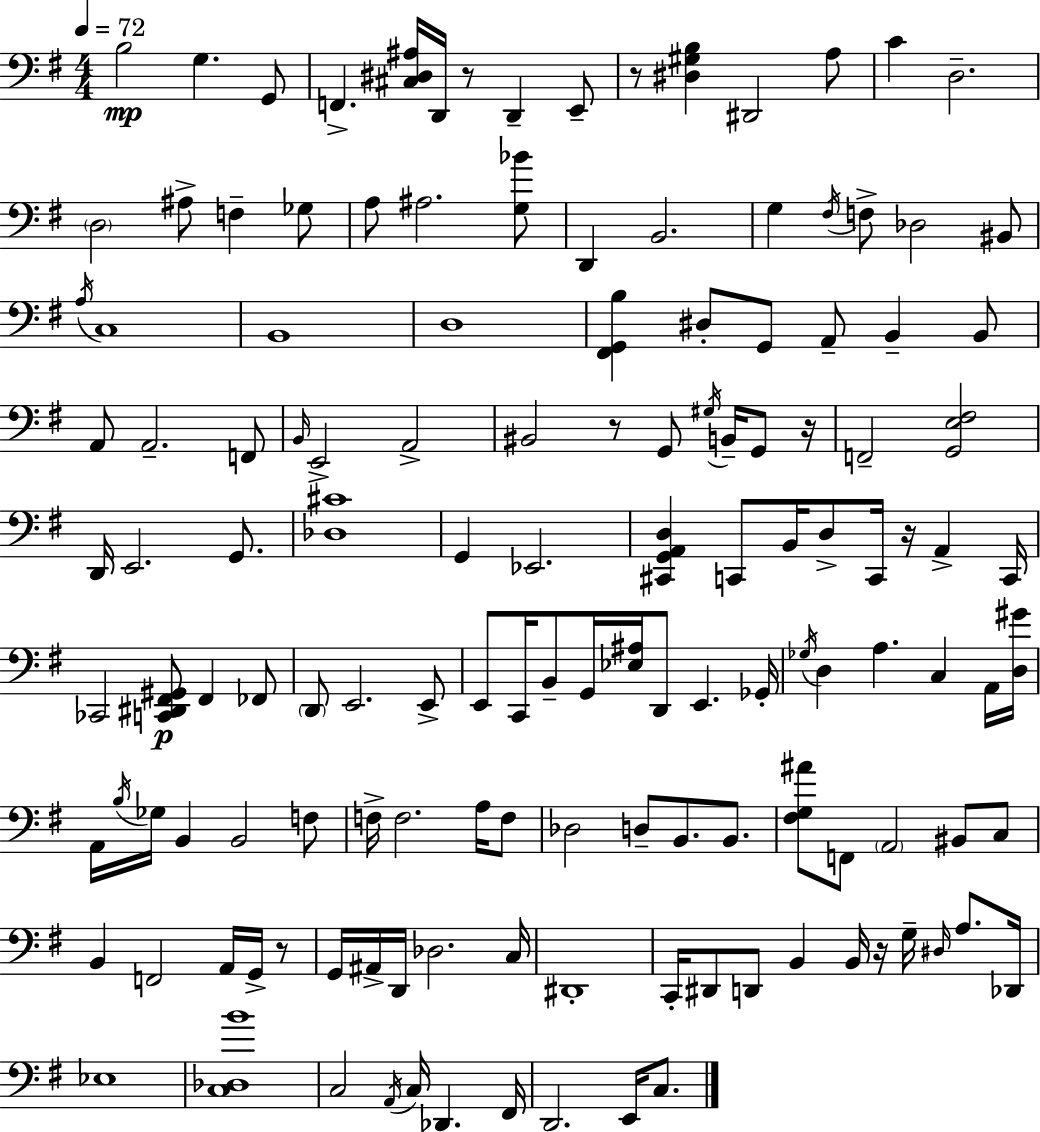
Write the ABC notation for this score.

X:1
T:
M:4/4
L:1/8
Q:1/4=72
K:G clef=bass
!mp!B,4 G,3 G,, | !accent!=F,,3 [^C,^D,^A,]/2 =D,,/2 z !tenuto!=D,,2 !tenuto!E,, | z [^D,^G,B,]2 ^D,,4 A, | C2 !tenuto!D,6 |
D,4 !accent!^A, !tenuto!=F,2 _G, | A, ^A,6 [G,_B] | D,,2 B,,6 | G,2 {/F,/2} !accent!=F, _D,4 ^B,, |
{/A,/2} C,8 | B,,8 | D,8 | [F,,G,,B,]2 .^D, G,, !tenuto!A,, !tenuto!B,,2 B,, |
A,, !tenuto!A,,6 =F,, | {B,,/2} !accent!E,,4 !accent!A,,4 | ^B,,4 z G,, {/^G,/2} !tenuto!=B,,/2 =G,, z/2 | !tenuto!=F,,4 [G,,E,^F,]4 |
D,,/2 E,,6 G,,3/2 | [_D,^C]8 | G,,2 _E,,6 | [^C,,G,,A,,D,]2 =C,, B,,/2 !accent!D, =C,,/2 z/2 !accent!A,,2 =C,,/2 |
_C,,4 !p![=C,,^D,,F,,^G,,] F,,2 _F,, | D,, E,,6 !accent!E,, | E,, C,,/2 !tenuto!B,, G,,/2 [_E,^A,]/2 D,, =E,,3 ._G,,/2 | {/_G,/2} D,2 A,3 C,2 A,,/2 [D,^G]/2 |
A,,/2 {/B,/2} _G,/2 B,,2 B,,4 =F, | !accent!=F,/2 =F,6 A,/2 =F, | _D,4 !tenuto!=D, B,,3/2 B,,3/2 | [F,G,^A] =F,, =A,,4 ^B,, C, |
B,,2 =F,,4 A,,/2 !accent!G,,/2 z | G,,/2 !accent!^A,,/2 D,,/2 _D,6 C,/2 | .^D,,8 | .C,,/2 ^D,, =D,, B,,2 B,,/2 z/2 !tenuto!G,/2 {^D,/2} A,3/2 _D,,/2 |
_E,8 | [C,_D,B]8 | C,4 {/A,,/2} C,/2 _D,,3 F,,/2 | D,,6 E,,/2 C,3/2 |]